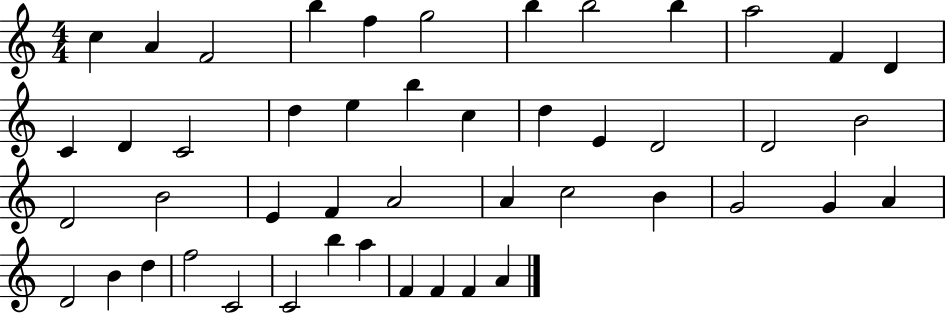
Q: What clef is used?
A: treble